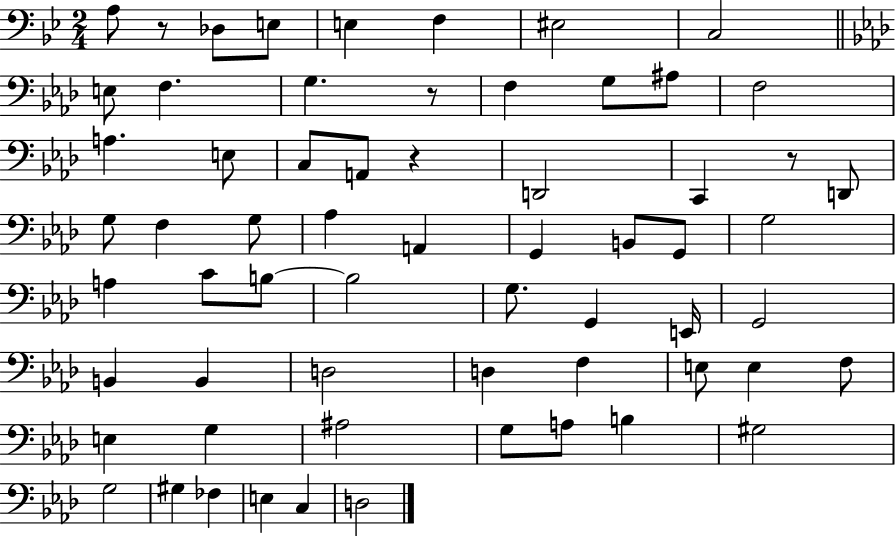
X:1
T:
M:2/4
L:1/8
K:Bb clef=bass
A, z _D, =E, | =E,2 F,2 | ^E,4 | C,4 ||
K:Ab clef=bass
=E, F,3 | G,3 z | F,2 G, ^A, | F,4 |
=A,3 =E, | C, =A,, z2 | =D,,4 | C,,2 z =D,, |
G, F,2 G, | A,2 =A,,2 | G,,2 =B,, G,, | G,4 |
=A,2 C =B,- | =B,4 | G,3/2 G,,2 =E,,/2 | G,,4 |
=B,,2 =B,,2 | =D,4 | =D,2 F,2 | =E, =E,2 F, |
=E,2 G,2 | ^A,4 | G, =A, =B,2 | ^G,4 |
G,4 | ^G,2 _F,2 | =E,2 C,2 | =D,4 |]